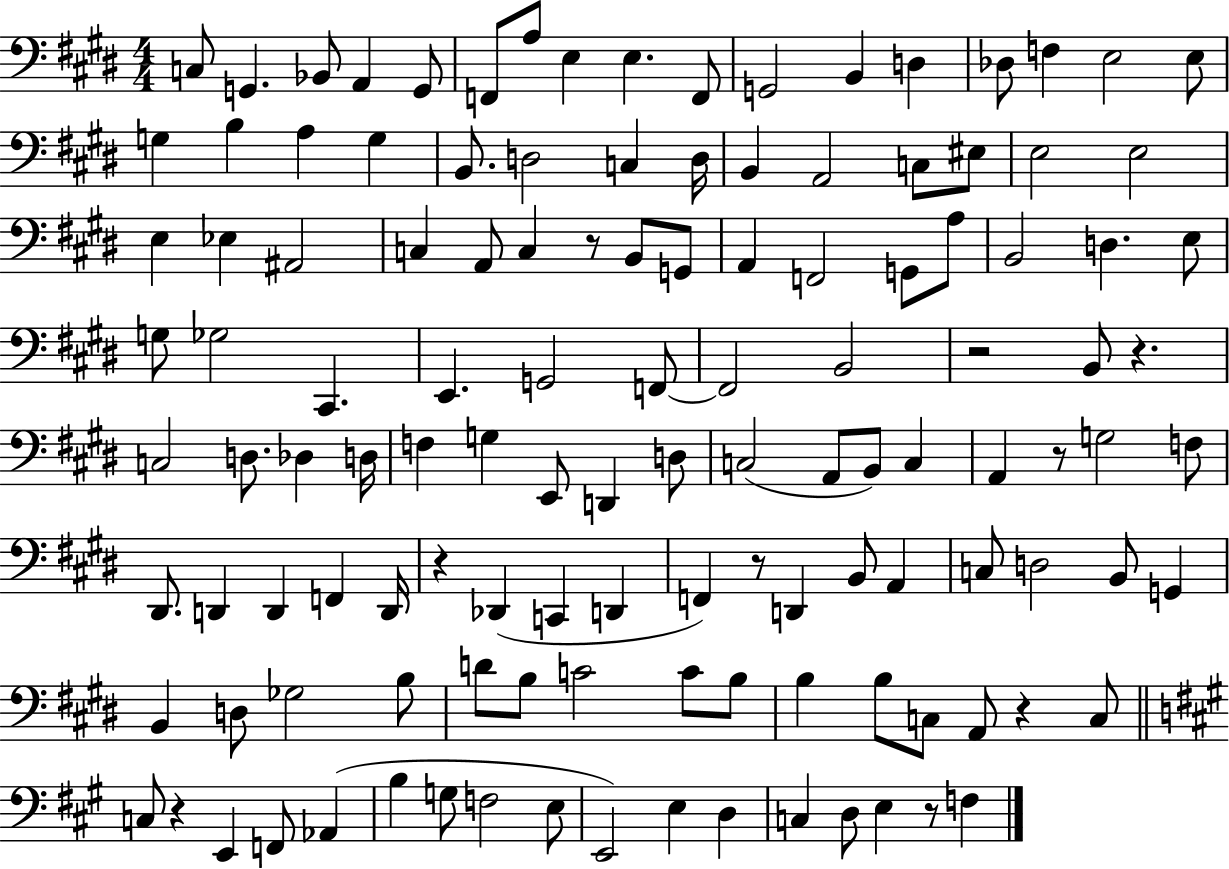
{
  \clef bass
  \numericTimeSignature
  \time 4/4
  \key e \major
  c8 g,4. bes,8 a,4 g,8 | f,8 a8 e4 e4. f,8 | g,2 b,4 d4 | des8 f4 e2 e8 | \break g4 b4 a4 g4 | b,8. d2 c4 d16 | b,4 a,2 c8 eis8 | e2 e2 | \break e4 ees4 ais,2 | c4 a,8 c4 r8 b,8 g,8 | a,4 f,2 g,8 a8 | b,2 d4. e8 | \break g8 ges2 cis,4. | e,4. g,2 f,8~ | f,2 b,2 | r2 b,8 r4. | \break c2 d8. des4 d16 | f4 g4 e,8 d,4 d8 | c2( a,8 b,8) c4 | a,4 r8 g2 f8 | \break dis,8. d,4 d,4 f,4 d,16 | r4 des,4( c,4 d,4 | f,4) r8 d,4 b,8 a,4 | c8 d2 b,8 g,4 | \break b,4 d8 ges2 b8 | d'8 b8 c'2 c'8 b8 | b4 b8 c8 a,8 r4 c8 | \bar "||" \break \key a \major c8 r4 e,4 f,8 aes,4( | b4 g8 f2 e8 | e,2) e4 d4 | c4 d8 e4 r8 f4 | \break \bar "|."
}